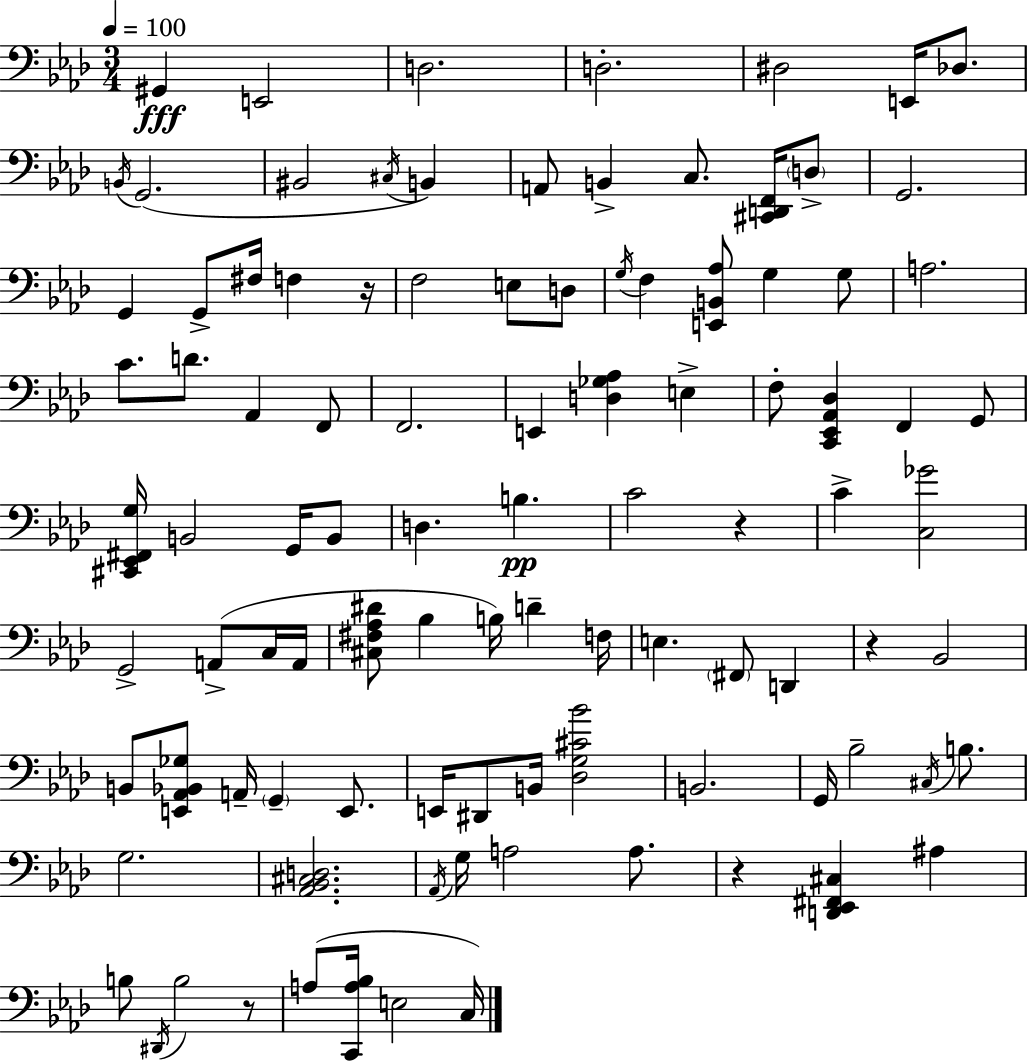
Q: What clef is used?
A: bass